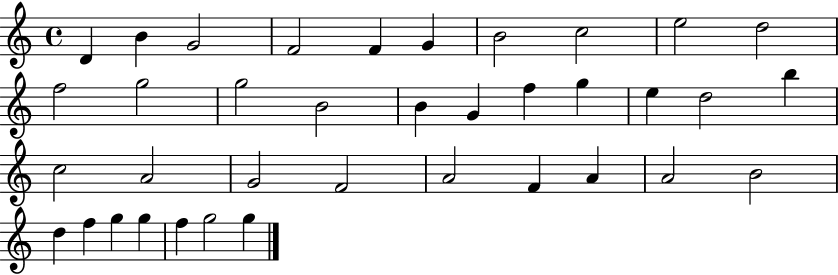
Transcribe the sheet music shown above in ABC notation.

X:1
T:
M:C
L:1/8
K:C
D2 B2 G4 | F4 F2 G2 | B4 c4 | e4 d4 |
f4 g4 | g4 B4 | B2 G2 f2 g2 | e2 d4 b2 |
c4 A4 | G4 F4 | A4 F2 A2 | A4 B4 |
d2 f2 g2 g2 | f2 g4 g2 |]